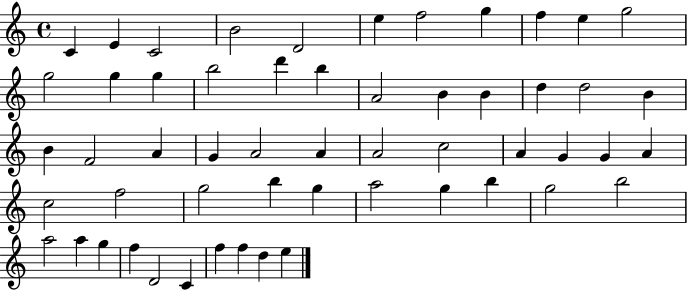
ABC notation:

X:1
T:
M:C
L:1/8
K:C
C2 E2 C4 | B4 D4 | e2 f4 g2 | f2 e2 g4 |
g4 g2 g2 | b4 d'2 b2 | A4 B2 B2 | d2 d4 B2 |
B2 F4 A2 | G2 A4 A2 | A4 c4 | A2 G2 G2 A2 |
c4 f4 | g4 b2 g2 | a4 g2 b2 | g4 b4 |
a4 a2 g2 | f2 D4 C2 | f2 f2 d2 e2 |]